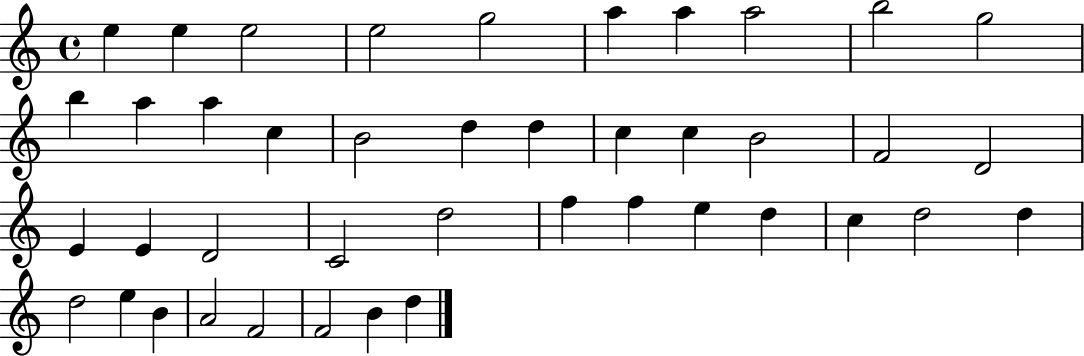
E5/q E5/q E5/h E5/h G5/h A5/q A5/q A5/h B5/h G5/h B5/q A5/q A5/q C5/q B4/h D5/q D5/q C5/q C5/q B4/h F4/h D4/h E4/q E4/q D4/h C4/h D5/h F5/q F5/q E5/q D5/q C5/q D5/h D5/q D5/h E5/q B4/q A4/h F4/h F4/h B4/q D5/q